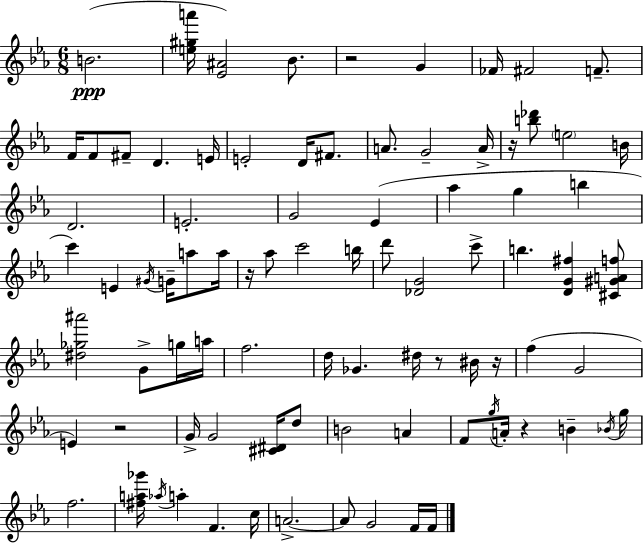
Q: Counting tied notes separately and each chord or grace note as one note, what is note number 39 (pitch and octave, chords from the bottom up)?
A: D6